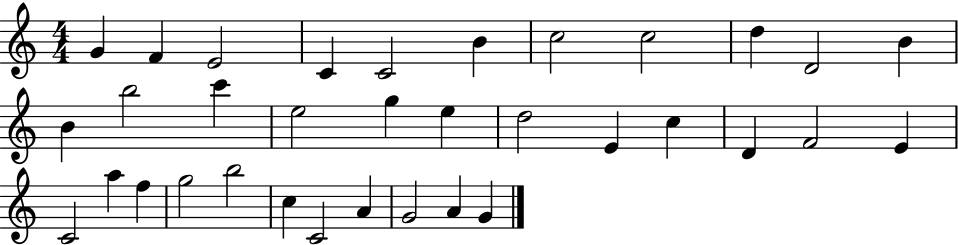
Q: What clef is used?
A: treble